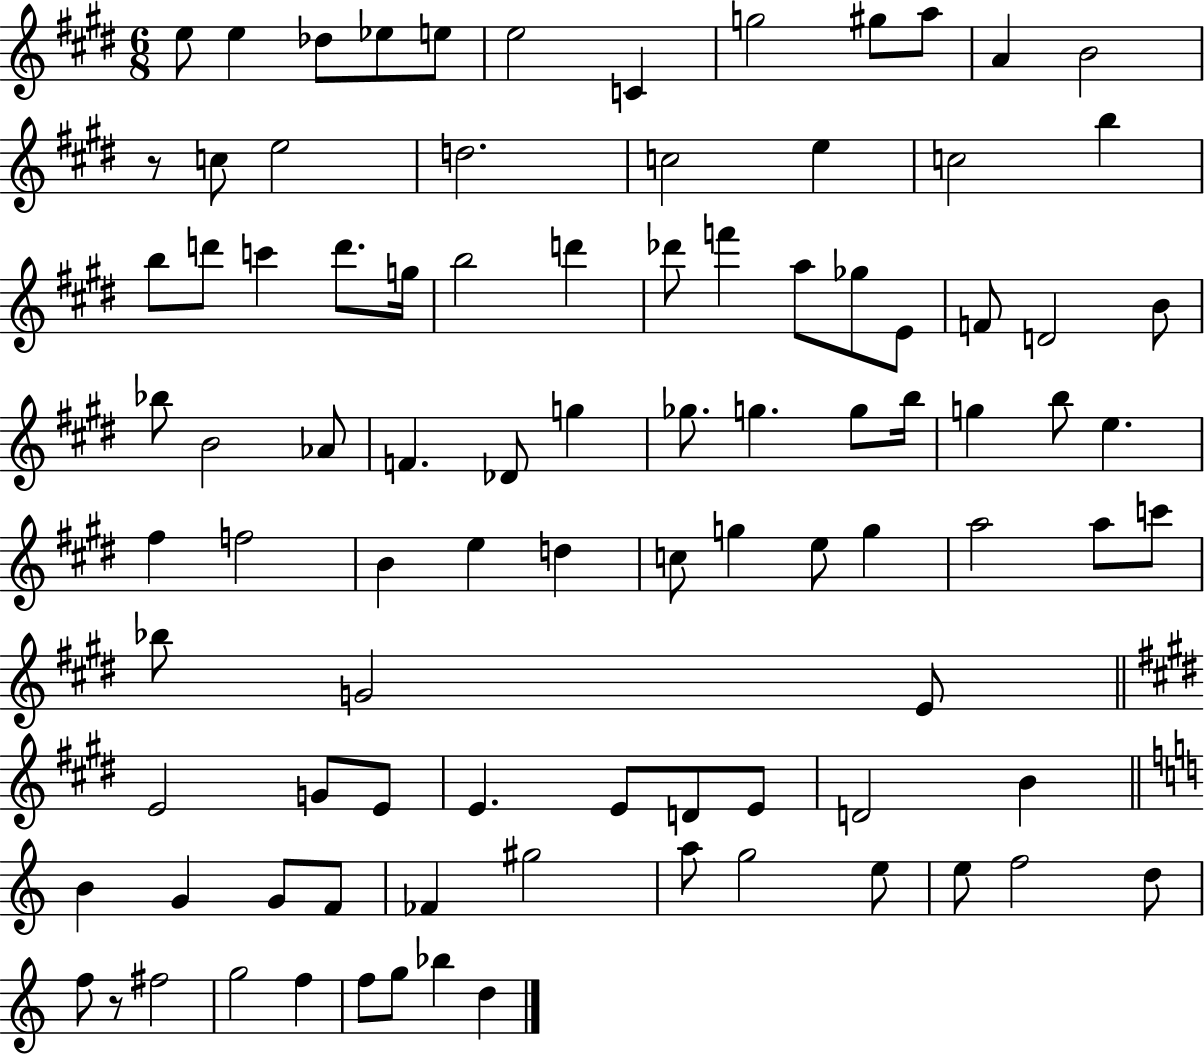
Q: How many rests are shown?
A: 2